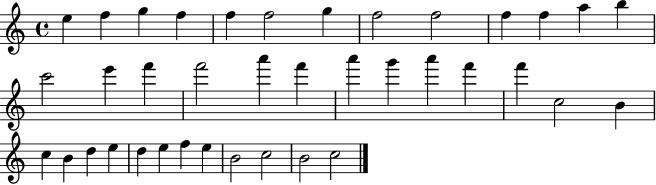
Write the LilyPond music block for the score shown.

{
  \clef treble
  \time 4/4
  \defaultTimeSignature
  \key c \major
  e''4 f''4 g''4 f''4 | f''4 f''2 g''4 | f''2 f''2 | f''4 f''4 a''4 b''4 | \break c'''2 e'''4 f'''4 | f'''2 a'''4 f'''4 | a'''4 g'''4 a'''4 f'''4 | f'''4 c''2 b'4 | \break c''4 b'4 d''4 e''4 | d''4 e''4 f''4 e''4 | b'2 c''2 | b'2 c''2 | \break \bar "|."
}